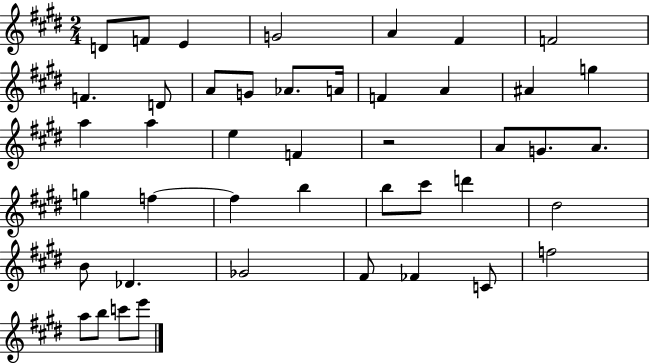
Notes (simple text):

D4/e F4/e E4/q G4/h A4/q F#4/q F4/h F4/q. D4/e A4/e G4/e Ab4/e. A4/s F4/q A4/q A#4/q G5/q A5/q A5/q E5/q F4/q R/h A4/e G4/e. A4/e. G5/q F5/q F5/q B5/q B5/e C#6/e D6/q D#5/h B4/e Db4/q. Gb4/h F#4/e Fb4/q C4/e F5/h A5/e B5/e C6/e E6/e